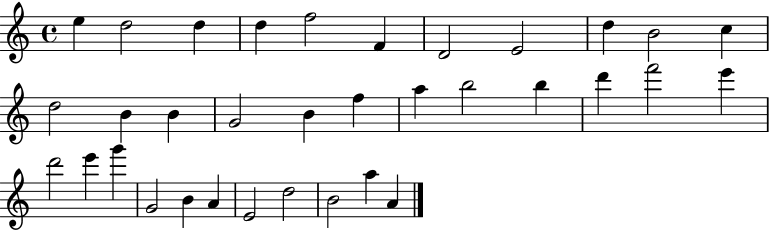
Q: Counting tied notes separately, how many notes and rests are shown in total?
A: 34